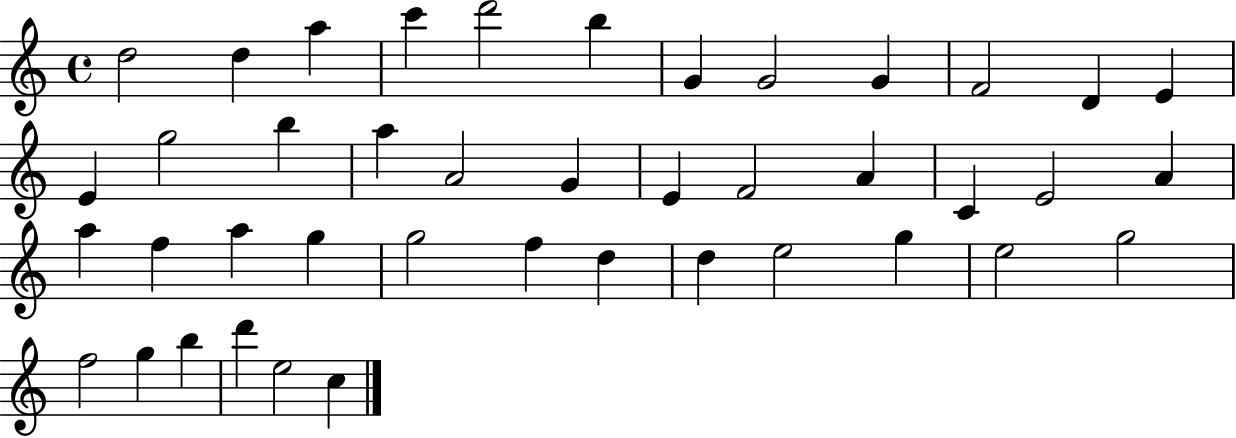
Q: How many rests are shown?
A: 0